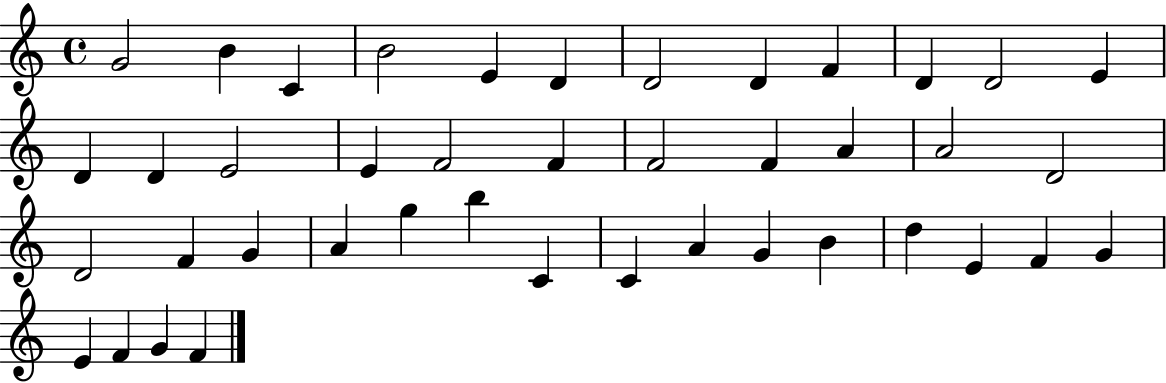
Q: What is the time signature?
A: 4/4